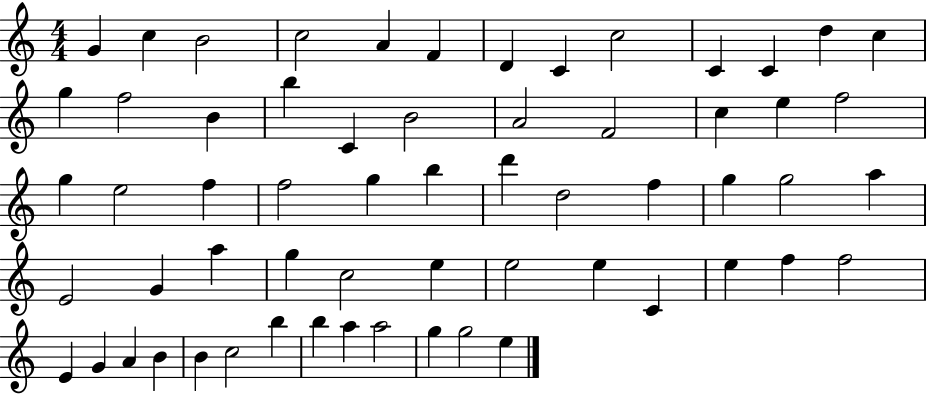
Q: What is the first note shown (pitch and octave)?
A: G4